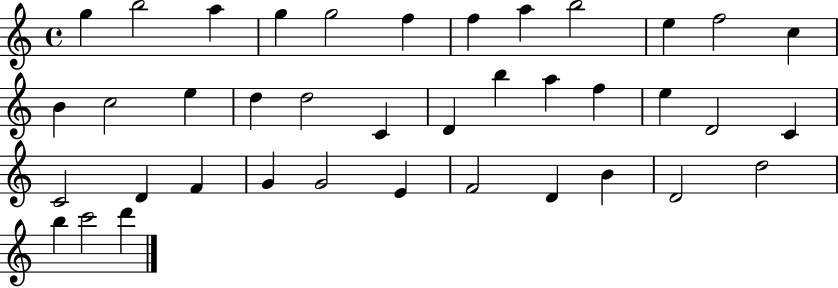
{
  \clef treble
  \time 4/4
  \defaultTimeSignature
  \key c \major
  g''4 b''2 a''4 | g''4 g''2 f''4 | f''4 a''4 b''2 | e''4 f''2 c''4 | \break b'4 c''2 e''4 | d''4 d''2 c'4 | d'4 b''4 a''4 f''4 | e''4 d'2 c'4 | \break c'2 d'4 f'4 | g'4 g'2 e'4 | f'2 d'4 b'4 | d'2 d''2 | \break b''4 c'''2 d'''4 | \bar "|."
}